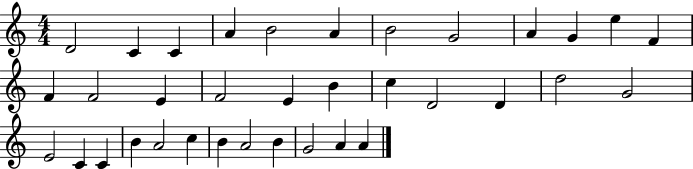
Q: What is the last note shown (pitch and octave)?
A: A4